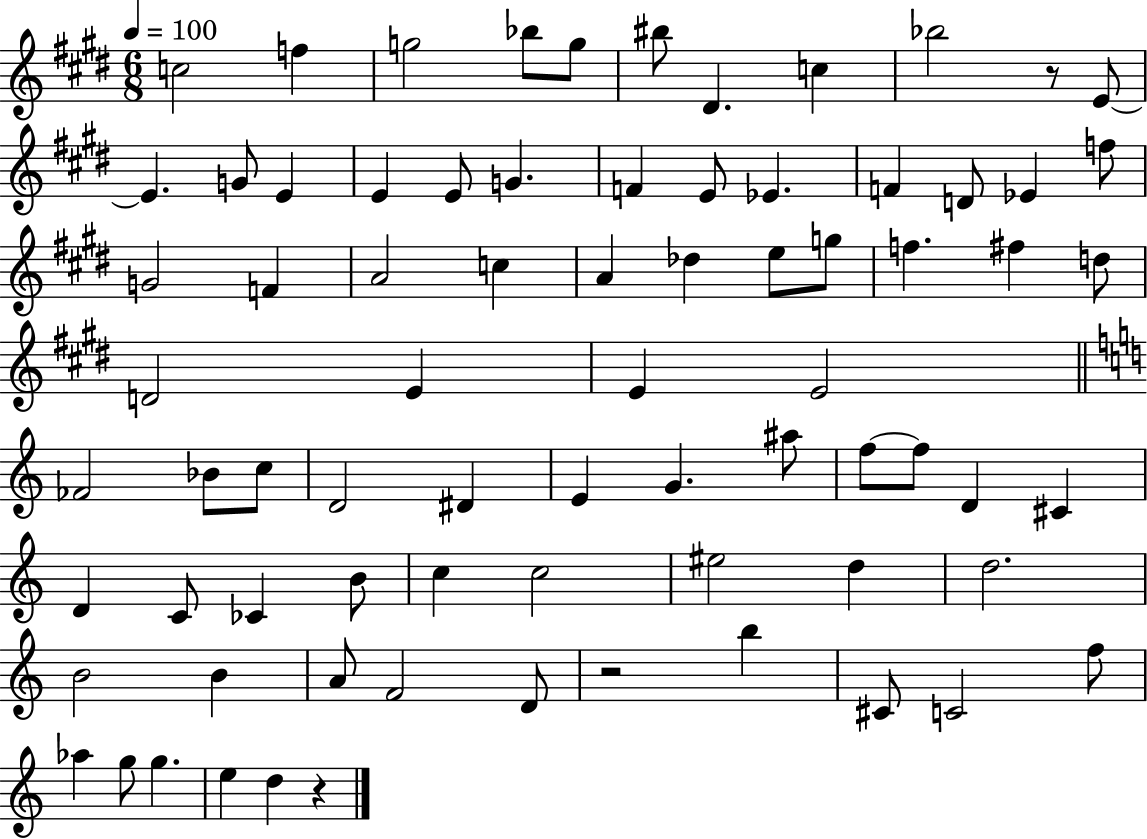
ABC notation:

X:1
T:
M:6/8
L:1/8
Q:1/4=100
K:E
=c4 =f2 | =g4 _b =g | ^b D3 =c2 | _b4 z E- |
E3 =G E2 | E2 E =G3 | =F2 E _E3 | =F2 =D _E2 =f |
=G4 =F2 | A4 =c2 | A2 _d2 e =g | =f3 ^f2 =d |
=D4 E2 | E2 E4 ||
K:C
_F4 _B c | D4 ^D2 | E2 G3 ^a | f- f D2 ^C2 |
D2 C _C2 B | c2 c4 | ^e4 d2 | d6 |
B4 B2 | A F4 D | z4 b2 | ^C =C4 f |
_a2 g g3 | e2 d2 z2 |]